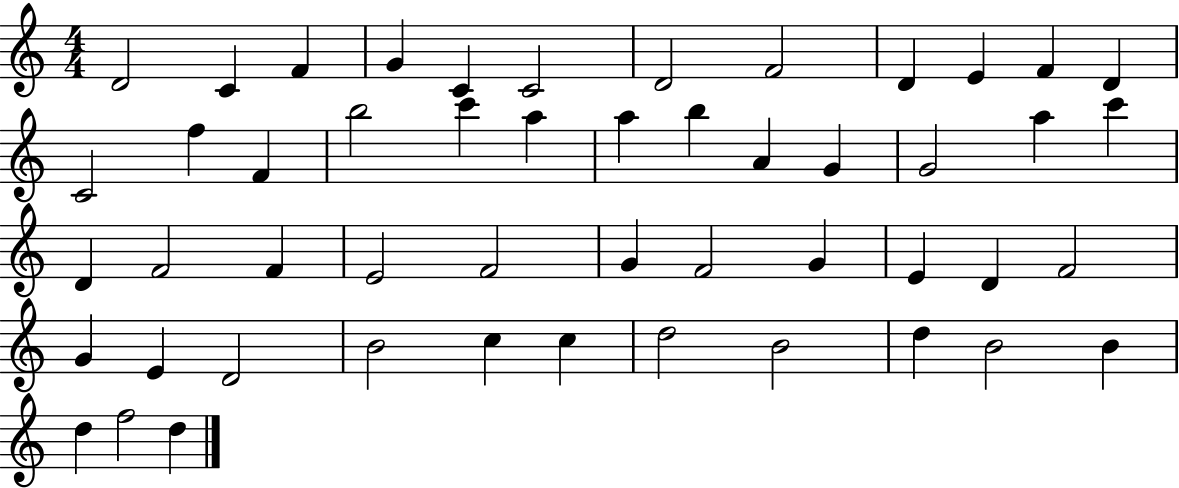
{
  \clef treble
  \numericTimeSignature
  \time 4/4
  \key c \major
  d'2 c'4 f'4 | g'4 c'4 c'2 | d'2 f'2 | d'4 e'4 f'4 d'4 | \break c'2 f''4 f'4 | b''2 c'''4 a''4 | a''4 b''4 a'4 g'4 | g'2 a''4 c'''4 | \break d'4 f'2 f'4 | e'2 f'2 | g'4 f'2 g'4 | e'4 d'4 f'2 | \break g'4 e'4 d'2 | b'2 c''4 c''4 | d''2 b'2 | d''4 b'2 b'4 | \break d''4 f''2 d''4 | \bar "|."
}